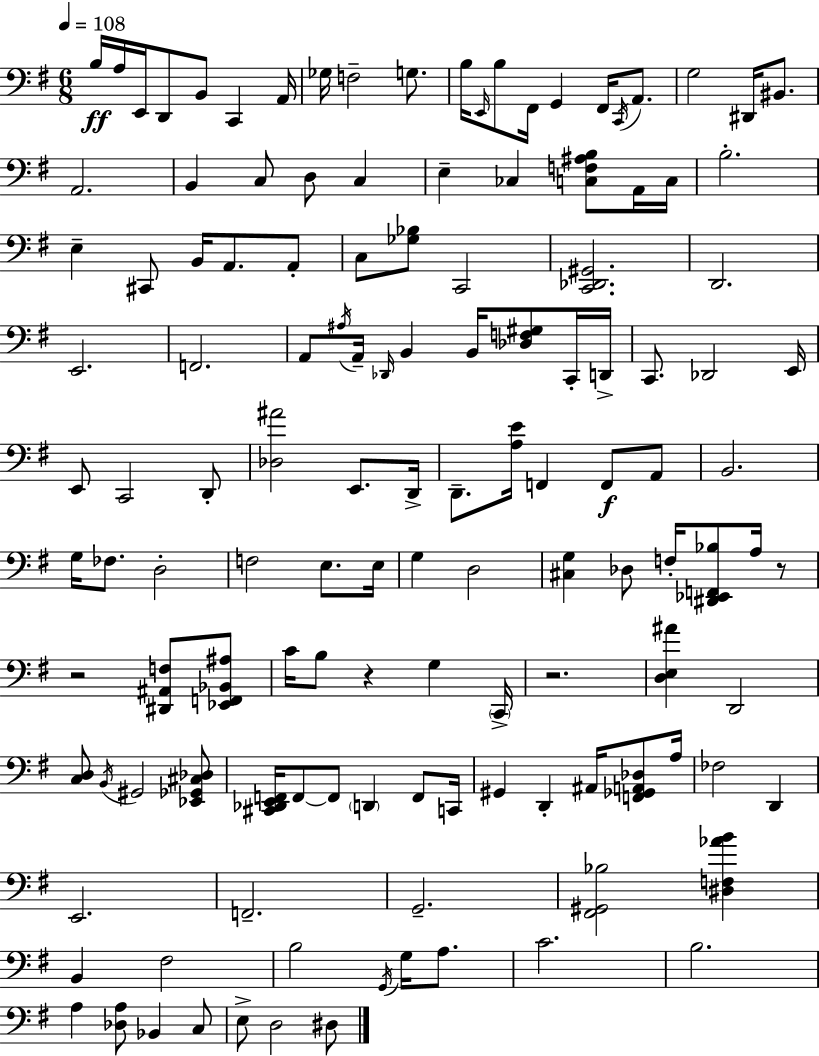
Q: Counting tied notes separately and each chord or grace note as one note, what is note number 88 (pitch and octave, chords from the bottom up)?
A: [D3,E3,A#4]